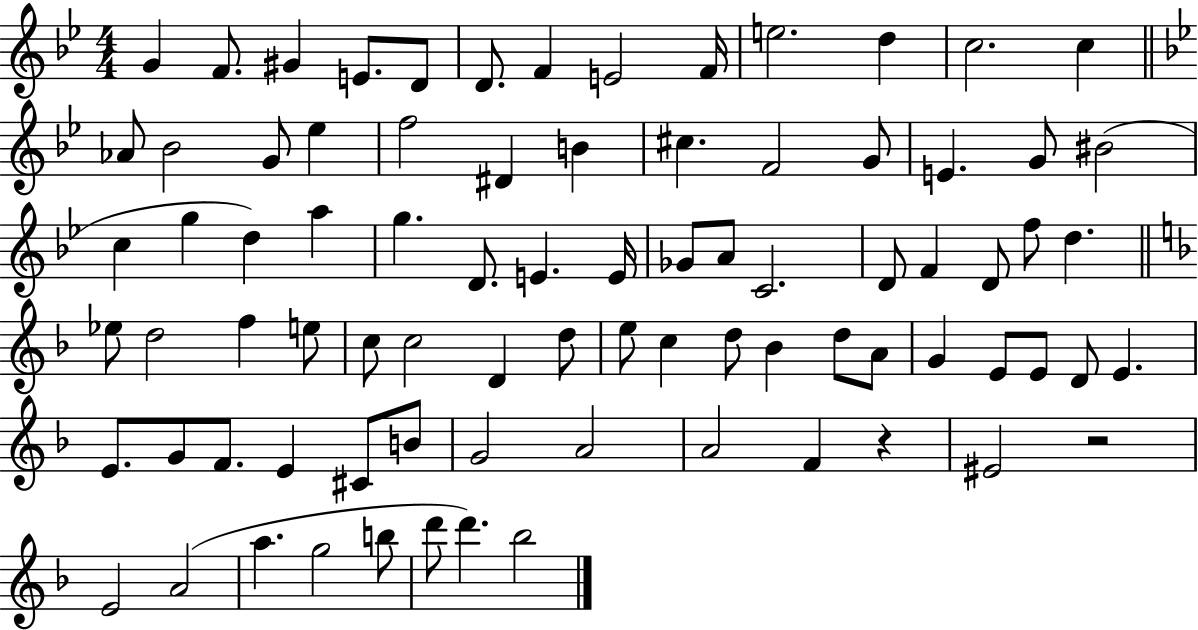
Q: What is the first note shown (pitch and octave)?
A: G4